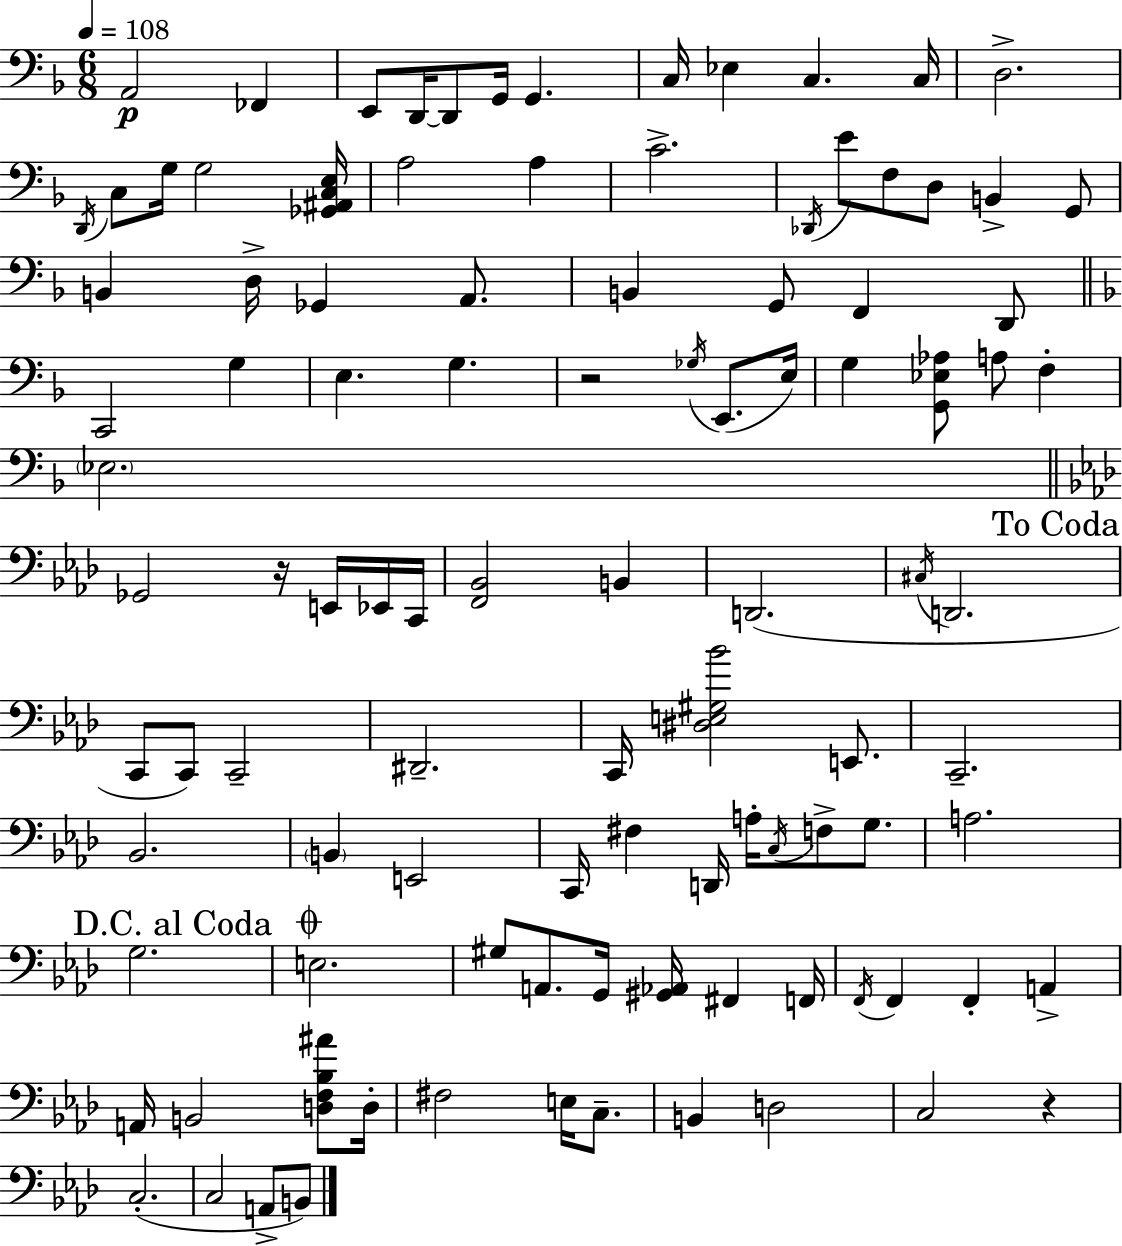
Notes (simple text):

A2/h Fb2/q E2/e D2/s D2/e G2/s G2/q. C3/s Eb3/q C3/q. C3/s D3/h. {D2/s} C3/e G3/s G3/h [Gb2,A#2,C3,E3]/s A3/h A3/q C4/h. {Db2/s} E4/e F3/e D3/e B2/q G2/e B2/q D3/s Gb2/q A2/e. B2/q G2/e F2/q D2/e C2/h G3/q E3/q. G3/q. R/h {Gb3/s} E2/e. E3/s G3/q [G2,Eb3,Ab3]/e A3/e F3/q Eb3/h. Gb2/h R/s E2/s Eb2/s C2/s [F2,Bb2]/h B2/q D2/h. {C#3/s} D2/h. C2/e C2/e C2/h D#2/h. C2/s [D#3,E3,G#3,Bb4]/h E2/e. C2/h. Bb2/h. B2/q E2/h C2/s F#3/q D2/s A3/s {C3/s} F3/e G3/e. A3/h. G3/h. E3/h. G#3/e A2/e. G2/s [G#2,Ab2]/s F#2/q F2/s {F2/s} F2/q F2/q A2/q A2/s B2/h [D3,F3,Bb3,A#4]/e D3/s F#3/h E3/s C3/e. B2/q D3/h C3/h R/q C3/h. C3/h A2/e B2/e